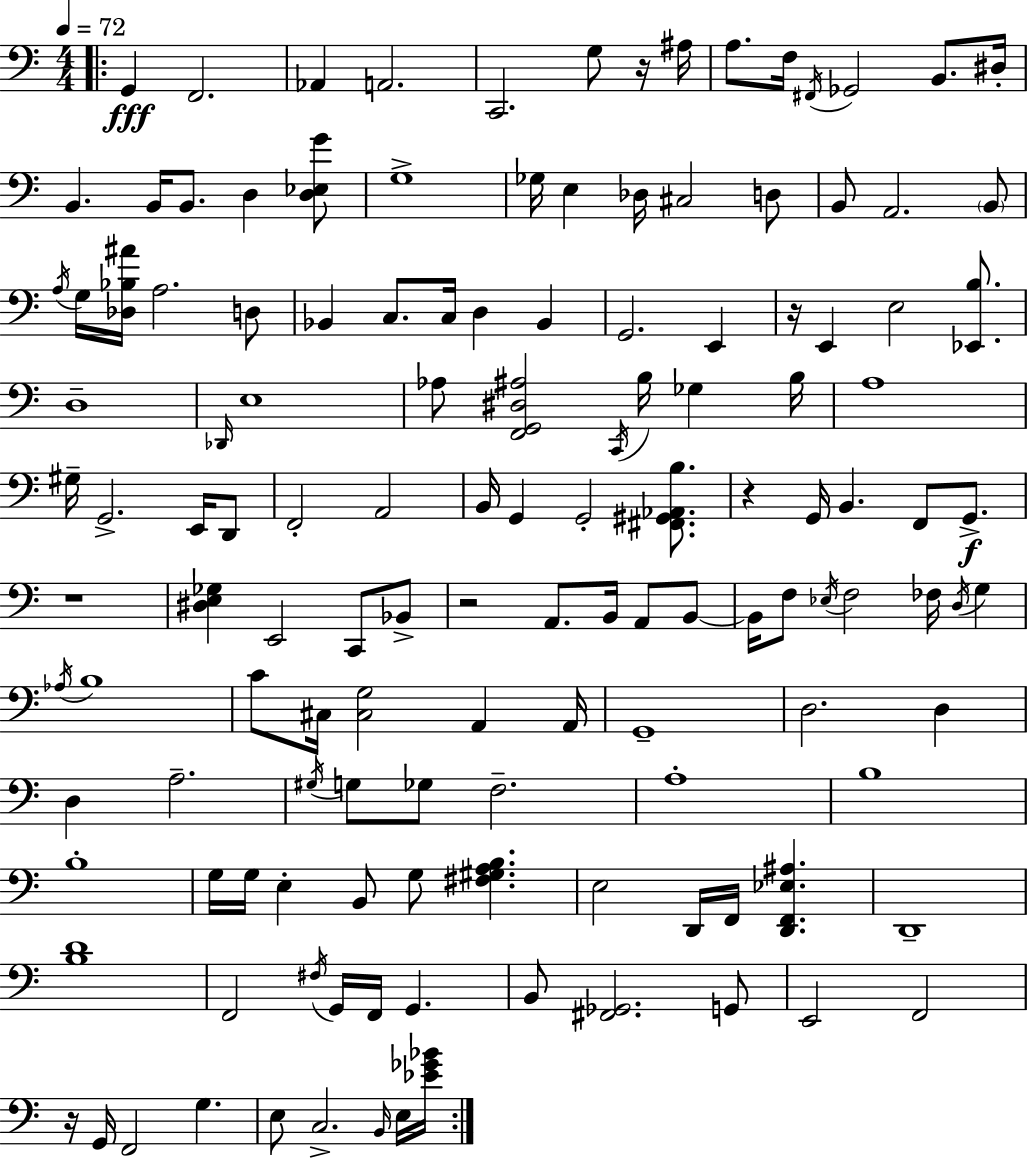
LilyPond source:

{
  \clef bass
  \numericTimeSignature
  \time 4/4
  \key a \minor
  \tempo 4 = 72
  \repeat volta 2 { \bar ".|:" g,4\fff f,2. | aes,4 a,2. | c,2. g8 r16 ais16 | a8. f16 \acciaccatura { fis,16 } ges,2 b,8. dis16-. | \break b,4. b,16 b,8. d4 <d ees g'>8 | g1-> | ges16 e4 des16 cis2 d8 | b,8 a,2. \parenthesize b,8 | \break \acciaccatura { a16 } g16 <des bes ais'>16 a2. d8 | bes,4 c8. c16 d4 bes,4 | g,2. e,4 | r16 e,4 e2 <ees, b>8. | \break d1-- | \grace { des,16 } e1 | aes8 <f, g, dis ais>2 \acciaccatura { c,16 } b16 ges4 b16 | a1 | \break gis16-- g,2.-> e,16 d,8 | f,2-. a,2 | b,16 g,4 g,2-. <fis, gis, aes, b>8. | r4 g,16 b,4. f,8 g,8.->\f | \break r1 | <dis e ges>4 e,2 c,8 bes,8-> | r2 a,8. b,16 a,8 b,8~ | b,16 f8 \acciaccatura { ees16 } f2 fes16 \acciaccatura { d16 } g4 | \break \acciaccatura { aes16 } b1 | c'8 cis16 <cis g>2 a,4 a,16 | g,1-- | d2. d4 | \break d4 a2.-- | \acciaccatura { gis16 } g8 ges8 f2.-- | a1-. | b1 | \break b1-. | g16 g16 e4-. b,8 g8 <fis gis a b>4. | e2 d,16 f,16 <d, f, ees ais>4. | d,1-- | \break <b d'>1 | f,2 \acciaccatura { fis16 } g,16 f,16 g,4. | b,8 <fis, ges,>2. g,8 | e,2 f,2 | \break r16 g,16 f,2 g4. | e8 c2.-> \grace { b,16 } e16 <ees' ges' bes'>16 | }
}